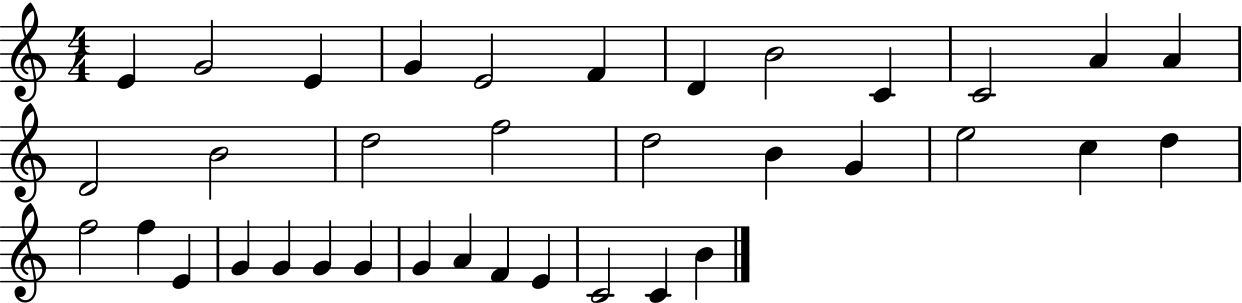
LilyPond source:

{
  \clef treble
  \numericTimeSignature
  \time 4/4
  \key c \major
  e'4 g'2 e'4 | g'4 e'2 f'4 | d'4 b'2 c'4 | c'2 a'4 a'4 | \break d'2 b'2 | d''2 f''2 | d''2 b'4 g'4 | e''2 c''4 d''4 | \break f''2 f''4 e'4 | g'4 g'4 g'4 g'4 | g'4 a'4 f'4 e'4 | c'2 c'4 b'4 | \break \bar "|."
}